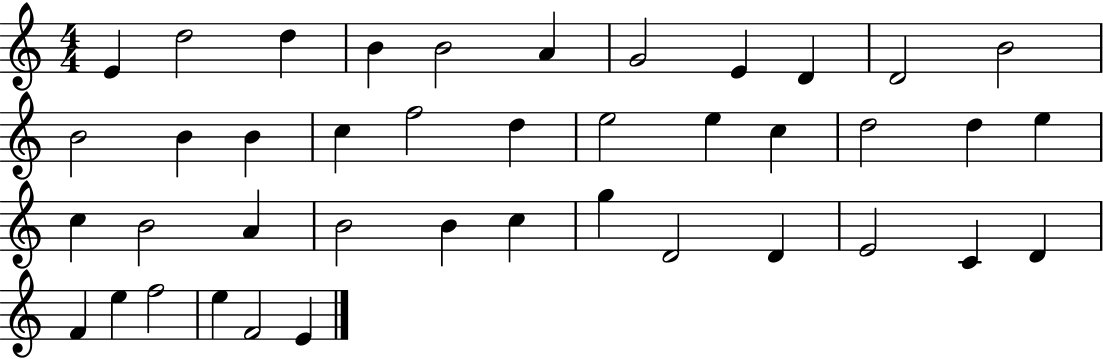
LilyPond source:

{
  \clef treble
  \numericTimeSignature
  \time 4/4
  \key c \major
  e'4 d''2 d''4 | b'4 b'2 a'4 | g'2 e'4 d'4 | d'2 b'2 | \break b'2 b'4 b'4 | c''4 f''2 d''4 | e''2 e''4 c''4 | d''2 d''4 e''4 | \break c''4 b'2 a'4 | b'2 b'4 c''4 | g''4 d'2 d'4 | e'2 c'4 d'4 | \break f'4 e''4 f''2 | e''4 f'2 e'4 | \bar "|."
}